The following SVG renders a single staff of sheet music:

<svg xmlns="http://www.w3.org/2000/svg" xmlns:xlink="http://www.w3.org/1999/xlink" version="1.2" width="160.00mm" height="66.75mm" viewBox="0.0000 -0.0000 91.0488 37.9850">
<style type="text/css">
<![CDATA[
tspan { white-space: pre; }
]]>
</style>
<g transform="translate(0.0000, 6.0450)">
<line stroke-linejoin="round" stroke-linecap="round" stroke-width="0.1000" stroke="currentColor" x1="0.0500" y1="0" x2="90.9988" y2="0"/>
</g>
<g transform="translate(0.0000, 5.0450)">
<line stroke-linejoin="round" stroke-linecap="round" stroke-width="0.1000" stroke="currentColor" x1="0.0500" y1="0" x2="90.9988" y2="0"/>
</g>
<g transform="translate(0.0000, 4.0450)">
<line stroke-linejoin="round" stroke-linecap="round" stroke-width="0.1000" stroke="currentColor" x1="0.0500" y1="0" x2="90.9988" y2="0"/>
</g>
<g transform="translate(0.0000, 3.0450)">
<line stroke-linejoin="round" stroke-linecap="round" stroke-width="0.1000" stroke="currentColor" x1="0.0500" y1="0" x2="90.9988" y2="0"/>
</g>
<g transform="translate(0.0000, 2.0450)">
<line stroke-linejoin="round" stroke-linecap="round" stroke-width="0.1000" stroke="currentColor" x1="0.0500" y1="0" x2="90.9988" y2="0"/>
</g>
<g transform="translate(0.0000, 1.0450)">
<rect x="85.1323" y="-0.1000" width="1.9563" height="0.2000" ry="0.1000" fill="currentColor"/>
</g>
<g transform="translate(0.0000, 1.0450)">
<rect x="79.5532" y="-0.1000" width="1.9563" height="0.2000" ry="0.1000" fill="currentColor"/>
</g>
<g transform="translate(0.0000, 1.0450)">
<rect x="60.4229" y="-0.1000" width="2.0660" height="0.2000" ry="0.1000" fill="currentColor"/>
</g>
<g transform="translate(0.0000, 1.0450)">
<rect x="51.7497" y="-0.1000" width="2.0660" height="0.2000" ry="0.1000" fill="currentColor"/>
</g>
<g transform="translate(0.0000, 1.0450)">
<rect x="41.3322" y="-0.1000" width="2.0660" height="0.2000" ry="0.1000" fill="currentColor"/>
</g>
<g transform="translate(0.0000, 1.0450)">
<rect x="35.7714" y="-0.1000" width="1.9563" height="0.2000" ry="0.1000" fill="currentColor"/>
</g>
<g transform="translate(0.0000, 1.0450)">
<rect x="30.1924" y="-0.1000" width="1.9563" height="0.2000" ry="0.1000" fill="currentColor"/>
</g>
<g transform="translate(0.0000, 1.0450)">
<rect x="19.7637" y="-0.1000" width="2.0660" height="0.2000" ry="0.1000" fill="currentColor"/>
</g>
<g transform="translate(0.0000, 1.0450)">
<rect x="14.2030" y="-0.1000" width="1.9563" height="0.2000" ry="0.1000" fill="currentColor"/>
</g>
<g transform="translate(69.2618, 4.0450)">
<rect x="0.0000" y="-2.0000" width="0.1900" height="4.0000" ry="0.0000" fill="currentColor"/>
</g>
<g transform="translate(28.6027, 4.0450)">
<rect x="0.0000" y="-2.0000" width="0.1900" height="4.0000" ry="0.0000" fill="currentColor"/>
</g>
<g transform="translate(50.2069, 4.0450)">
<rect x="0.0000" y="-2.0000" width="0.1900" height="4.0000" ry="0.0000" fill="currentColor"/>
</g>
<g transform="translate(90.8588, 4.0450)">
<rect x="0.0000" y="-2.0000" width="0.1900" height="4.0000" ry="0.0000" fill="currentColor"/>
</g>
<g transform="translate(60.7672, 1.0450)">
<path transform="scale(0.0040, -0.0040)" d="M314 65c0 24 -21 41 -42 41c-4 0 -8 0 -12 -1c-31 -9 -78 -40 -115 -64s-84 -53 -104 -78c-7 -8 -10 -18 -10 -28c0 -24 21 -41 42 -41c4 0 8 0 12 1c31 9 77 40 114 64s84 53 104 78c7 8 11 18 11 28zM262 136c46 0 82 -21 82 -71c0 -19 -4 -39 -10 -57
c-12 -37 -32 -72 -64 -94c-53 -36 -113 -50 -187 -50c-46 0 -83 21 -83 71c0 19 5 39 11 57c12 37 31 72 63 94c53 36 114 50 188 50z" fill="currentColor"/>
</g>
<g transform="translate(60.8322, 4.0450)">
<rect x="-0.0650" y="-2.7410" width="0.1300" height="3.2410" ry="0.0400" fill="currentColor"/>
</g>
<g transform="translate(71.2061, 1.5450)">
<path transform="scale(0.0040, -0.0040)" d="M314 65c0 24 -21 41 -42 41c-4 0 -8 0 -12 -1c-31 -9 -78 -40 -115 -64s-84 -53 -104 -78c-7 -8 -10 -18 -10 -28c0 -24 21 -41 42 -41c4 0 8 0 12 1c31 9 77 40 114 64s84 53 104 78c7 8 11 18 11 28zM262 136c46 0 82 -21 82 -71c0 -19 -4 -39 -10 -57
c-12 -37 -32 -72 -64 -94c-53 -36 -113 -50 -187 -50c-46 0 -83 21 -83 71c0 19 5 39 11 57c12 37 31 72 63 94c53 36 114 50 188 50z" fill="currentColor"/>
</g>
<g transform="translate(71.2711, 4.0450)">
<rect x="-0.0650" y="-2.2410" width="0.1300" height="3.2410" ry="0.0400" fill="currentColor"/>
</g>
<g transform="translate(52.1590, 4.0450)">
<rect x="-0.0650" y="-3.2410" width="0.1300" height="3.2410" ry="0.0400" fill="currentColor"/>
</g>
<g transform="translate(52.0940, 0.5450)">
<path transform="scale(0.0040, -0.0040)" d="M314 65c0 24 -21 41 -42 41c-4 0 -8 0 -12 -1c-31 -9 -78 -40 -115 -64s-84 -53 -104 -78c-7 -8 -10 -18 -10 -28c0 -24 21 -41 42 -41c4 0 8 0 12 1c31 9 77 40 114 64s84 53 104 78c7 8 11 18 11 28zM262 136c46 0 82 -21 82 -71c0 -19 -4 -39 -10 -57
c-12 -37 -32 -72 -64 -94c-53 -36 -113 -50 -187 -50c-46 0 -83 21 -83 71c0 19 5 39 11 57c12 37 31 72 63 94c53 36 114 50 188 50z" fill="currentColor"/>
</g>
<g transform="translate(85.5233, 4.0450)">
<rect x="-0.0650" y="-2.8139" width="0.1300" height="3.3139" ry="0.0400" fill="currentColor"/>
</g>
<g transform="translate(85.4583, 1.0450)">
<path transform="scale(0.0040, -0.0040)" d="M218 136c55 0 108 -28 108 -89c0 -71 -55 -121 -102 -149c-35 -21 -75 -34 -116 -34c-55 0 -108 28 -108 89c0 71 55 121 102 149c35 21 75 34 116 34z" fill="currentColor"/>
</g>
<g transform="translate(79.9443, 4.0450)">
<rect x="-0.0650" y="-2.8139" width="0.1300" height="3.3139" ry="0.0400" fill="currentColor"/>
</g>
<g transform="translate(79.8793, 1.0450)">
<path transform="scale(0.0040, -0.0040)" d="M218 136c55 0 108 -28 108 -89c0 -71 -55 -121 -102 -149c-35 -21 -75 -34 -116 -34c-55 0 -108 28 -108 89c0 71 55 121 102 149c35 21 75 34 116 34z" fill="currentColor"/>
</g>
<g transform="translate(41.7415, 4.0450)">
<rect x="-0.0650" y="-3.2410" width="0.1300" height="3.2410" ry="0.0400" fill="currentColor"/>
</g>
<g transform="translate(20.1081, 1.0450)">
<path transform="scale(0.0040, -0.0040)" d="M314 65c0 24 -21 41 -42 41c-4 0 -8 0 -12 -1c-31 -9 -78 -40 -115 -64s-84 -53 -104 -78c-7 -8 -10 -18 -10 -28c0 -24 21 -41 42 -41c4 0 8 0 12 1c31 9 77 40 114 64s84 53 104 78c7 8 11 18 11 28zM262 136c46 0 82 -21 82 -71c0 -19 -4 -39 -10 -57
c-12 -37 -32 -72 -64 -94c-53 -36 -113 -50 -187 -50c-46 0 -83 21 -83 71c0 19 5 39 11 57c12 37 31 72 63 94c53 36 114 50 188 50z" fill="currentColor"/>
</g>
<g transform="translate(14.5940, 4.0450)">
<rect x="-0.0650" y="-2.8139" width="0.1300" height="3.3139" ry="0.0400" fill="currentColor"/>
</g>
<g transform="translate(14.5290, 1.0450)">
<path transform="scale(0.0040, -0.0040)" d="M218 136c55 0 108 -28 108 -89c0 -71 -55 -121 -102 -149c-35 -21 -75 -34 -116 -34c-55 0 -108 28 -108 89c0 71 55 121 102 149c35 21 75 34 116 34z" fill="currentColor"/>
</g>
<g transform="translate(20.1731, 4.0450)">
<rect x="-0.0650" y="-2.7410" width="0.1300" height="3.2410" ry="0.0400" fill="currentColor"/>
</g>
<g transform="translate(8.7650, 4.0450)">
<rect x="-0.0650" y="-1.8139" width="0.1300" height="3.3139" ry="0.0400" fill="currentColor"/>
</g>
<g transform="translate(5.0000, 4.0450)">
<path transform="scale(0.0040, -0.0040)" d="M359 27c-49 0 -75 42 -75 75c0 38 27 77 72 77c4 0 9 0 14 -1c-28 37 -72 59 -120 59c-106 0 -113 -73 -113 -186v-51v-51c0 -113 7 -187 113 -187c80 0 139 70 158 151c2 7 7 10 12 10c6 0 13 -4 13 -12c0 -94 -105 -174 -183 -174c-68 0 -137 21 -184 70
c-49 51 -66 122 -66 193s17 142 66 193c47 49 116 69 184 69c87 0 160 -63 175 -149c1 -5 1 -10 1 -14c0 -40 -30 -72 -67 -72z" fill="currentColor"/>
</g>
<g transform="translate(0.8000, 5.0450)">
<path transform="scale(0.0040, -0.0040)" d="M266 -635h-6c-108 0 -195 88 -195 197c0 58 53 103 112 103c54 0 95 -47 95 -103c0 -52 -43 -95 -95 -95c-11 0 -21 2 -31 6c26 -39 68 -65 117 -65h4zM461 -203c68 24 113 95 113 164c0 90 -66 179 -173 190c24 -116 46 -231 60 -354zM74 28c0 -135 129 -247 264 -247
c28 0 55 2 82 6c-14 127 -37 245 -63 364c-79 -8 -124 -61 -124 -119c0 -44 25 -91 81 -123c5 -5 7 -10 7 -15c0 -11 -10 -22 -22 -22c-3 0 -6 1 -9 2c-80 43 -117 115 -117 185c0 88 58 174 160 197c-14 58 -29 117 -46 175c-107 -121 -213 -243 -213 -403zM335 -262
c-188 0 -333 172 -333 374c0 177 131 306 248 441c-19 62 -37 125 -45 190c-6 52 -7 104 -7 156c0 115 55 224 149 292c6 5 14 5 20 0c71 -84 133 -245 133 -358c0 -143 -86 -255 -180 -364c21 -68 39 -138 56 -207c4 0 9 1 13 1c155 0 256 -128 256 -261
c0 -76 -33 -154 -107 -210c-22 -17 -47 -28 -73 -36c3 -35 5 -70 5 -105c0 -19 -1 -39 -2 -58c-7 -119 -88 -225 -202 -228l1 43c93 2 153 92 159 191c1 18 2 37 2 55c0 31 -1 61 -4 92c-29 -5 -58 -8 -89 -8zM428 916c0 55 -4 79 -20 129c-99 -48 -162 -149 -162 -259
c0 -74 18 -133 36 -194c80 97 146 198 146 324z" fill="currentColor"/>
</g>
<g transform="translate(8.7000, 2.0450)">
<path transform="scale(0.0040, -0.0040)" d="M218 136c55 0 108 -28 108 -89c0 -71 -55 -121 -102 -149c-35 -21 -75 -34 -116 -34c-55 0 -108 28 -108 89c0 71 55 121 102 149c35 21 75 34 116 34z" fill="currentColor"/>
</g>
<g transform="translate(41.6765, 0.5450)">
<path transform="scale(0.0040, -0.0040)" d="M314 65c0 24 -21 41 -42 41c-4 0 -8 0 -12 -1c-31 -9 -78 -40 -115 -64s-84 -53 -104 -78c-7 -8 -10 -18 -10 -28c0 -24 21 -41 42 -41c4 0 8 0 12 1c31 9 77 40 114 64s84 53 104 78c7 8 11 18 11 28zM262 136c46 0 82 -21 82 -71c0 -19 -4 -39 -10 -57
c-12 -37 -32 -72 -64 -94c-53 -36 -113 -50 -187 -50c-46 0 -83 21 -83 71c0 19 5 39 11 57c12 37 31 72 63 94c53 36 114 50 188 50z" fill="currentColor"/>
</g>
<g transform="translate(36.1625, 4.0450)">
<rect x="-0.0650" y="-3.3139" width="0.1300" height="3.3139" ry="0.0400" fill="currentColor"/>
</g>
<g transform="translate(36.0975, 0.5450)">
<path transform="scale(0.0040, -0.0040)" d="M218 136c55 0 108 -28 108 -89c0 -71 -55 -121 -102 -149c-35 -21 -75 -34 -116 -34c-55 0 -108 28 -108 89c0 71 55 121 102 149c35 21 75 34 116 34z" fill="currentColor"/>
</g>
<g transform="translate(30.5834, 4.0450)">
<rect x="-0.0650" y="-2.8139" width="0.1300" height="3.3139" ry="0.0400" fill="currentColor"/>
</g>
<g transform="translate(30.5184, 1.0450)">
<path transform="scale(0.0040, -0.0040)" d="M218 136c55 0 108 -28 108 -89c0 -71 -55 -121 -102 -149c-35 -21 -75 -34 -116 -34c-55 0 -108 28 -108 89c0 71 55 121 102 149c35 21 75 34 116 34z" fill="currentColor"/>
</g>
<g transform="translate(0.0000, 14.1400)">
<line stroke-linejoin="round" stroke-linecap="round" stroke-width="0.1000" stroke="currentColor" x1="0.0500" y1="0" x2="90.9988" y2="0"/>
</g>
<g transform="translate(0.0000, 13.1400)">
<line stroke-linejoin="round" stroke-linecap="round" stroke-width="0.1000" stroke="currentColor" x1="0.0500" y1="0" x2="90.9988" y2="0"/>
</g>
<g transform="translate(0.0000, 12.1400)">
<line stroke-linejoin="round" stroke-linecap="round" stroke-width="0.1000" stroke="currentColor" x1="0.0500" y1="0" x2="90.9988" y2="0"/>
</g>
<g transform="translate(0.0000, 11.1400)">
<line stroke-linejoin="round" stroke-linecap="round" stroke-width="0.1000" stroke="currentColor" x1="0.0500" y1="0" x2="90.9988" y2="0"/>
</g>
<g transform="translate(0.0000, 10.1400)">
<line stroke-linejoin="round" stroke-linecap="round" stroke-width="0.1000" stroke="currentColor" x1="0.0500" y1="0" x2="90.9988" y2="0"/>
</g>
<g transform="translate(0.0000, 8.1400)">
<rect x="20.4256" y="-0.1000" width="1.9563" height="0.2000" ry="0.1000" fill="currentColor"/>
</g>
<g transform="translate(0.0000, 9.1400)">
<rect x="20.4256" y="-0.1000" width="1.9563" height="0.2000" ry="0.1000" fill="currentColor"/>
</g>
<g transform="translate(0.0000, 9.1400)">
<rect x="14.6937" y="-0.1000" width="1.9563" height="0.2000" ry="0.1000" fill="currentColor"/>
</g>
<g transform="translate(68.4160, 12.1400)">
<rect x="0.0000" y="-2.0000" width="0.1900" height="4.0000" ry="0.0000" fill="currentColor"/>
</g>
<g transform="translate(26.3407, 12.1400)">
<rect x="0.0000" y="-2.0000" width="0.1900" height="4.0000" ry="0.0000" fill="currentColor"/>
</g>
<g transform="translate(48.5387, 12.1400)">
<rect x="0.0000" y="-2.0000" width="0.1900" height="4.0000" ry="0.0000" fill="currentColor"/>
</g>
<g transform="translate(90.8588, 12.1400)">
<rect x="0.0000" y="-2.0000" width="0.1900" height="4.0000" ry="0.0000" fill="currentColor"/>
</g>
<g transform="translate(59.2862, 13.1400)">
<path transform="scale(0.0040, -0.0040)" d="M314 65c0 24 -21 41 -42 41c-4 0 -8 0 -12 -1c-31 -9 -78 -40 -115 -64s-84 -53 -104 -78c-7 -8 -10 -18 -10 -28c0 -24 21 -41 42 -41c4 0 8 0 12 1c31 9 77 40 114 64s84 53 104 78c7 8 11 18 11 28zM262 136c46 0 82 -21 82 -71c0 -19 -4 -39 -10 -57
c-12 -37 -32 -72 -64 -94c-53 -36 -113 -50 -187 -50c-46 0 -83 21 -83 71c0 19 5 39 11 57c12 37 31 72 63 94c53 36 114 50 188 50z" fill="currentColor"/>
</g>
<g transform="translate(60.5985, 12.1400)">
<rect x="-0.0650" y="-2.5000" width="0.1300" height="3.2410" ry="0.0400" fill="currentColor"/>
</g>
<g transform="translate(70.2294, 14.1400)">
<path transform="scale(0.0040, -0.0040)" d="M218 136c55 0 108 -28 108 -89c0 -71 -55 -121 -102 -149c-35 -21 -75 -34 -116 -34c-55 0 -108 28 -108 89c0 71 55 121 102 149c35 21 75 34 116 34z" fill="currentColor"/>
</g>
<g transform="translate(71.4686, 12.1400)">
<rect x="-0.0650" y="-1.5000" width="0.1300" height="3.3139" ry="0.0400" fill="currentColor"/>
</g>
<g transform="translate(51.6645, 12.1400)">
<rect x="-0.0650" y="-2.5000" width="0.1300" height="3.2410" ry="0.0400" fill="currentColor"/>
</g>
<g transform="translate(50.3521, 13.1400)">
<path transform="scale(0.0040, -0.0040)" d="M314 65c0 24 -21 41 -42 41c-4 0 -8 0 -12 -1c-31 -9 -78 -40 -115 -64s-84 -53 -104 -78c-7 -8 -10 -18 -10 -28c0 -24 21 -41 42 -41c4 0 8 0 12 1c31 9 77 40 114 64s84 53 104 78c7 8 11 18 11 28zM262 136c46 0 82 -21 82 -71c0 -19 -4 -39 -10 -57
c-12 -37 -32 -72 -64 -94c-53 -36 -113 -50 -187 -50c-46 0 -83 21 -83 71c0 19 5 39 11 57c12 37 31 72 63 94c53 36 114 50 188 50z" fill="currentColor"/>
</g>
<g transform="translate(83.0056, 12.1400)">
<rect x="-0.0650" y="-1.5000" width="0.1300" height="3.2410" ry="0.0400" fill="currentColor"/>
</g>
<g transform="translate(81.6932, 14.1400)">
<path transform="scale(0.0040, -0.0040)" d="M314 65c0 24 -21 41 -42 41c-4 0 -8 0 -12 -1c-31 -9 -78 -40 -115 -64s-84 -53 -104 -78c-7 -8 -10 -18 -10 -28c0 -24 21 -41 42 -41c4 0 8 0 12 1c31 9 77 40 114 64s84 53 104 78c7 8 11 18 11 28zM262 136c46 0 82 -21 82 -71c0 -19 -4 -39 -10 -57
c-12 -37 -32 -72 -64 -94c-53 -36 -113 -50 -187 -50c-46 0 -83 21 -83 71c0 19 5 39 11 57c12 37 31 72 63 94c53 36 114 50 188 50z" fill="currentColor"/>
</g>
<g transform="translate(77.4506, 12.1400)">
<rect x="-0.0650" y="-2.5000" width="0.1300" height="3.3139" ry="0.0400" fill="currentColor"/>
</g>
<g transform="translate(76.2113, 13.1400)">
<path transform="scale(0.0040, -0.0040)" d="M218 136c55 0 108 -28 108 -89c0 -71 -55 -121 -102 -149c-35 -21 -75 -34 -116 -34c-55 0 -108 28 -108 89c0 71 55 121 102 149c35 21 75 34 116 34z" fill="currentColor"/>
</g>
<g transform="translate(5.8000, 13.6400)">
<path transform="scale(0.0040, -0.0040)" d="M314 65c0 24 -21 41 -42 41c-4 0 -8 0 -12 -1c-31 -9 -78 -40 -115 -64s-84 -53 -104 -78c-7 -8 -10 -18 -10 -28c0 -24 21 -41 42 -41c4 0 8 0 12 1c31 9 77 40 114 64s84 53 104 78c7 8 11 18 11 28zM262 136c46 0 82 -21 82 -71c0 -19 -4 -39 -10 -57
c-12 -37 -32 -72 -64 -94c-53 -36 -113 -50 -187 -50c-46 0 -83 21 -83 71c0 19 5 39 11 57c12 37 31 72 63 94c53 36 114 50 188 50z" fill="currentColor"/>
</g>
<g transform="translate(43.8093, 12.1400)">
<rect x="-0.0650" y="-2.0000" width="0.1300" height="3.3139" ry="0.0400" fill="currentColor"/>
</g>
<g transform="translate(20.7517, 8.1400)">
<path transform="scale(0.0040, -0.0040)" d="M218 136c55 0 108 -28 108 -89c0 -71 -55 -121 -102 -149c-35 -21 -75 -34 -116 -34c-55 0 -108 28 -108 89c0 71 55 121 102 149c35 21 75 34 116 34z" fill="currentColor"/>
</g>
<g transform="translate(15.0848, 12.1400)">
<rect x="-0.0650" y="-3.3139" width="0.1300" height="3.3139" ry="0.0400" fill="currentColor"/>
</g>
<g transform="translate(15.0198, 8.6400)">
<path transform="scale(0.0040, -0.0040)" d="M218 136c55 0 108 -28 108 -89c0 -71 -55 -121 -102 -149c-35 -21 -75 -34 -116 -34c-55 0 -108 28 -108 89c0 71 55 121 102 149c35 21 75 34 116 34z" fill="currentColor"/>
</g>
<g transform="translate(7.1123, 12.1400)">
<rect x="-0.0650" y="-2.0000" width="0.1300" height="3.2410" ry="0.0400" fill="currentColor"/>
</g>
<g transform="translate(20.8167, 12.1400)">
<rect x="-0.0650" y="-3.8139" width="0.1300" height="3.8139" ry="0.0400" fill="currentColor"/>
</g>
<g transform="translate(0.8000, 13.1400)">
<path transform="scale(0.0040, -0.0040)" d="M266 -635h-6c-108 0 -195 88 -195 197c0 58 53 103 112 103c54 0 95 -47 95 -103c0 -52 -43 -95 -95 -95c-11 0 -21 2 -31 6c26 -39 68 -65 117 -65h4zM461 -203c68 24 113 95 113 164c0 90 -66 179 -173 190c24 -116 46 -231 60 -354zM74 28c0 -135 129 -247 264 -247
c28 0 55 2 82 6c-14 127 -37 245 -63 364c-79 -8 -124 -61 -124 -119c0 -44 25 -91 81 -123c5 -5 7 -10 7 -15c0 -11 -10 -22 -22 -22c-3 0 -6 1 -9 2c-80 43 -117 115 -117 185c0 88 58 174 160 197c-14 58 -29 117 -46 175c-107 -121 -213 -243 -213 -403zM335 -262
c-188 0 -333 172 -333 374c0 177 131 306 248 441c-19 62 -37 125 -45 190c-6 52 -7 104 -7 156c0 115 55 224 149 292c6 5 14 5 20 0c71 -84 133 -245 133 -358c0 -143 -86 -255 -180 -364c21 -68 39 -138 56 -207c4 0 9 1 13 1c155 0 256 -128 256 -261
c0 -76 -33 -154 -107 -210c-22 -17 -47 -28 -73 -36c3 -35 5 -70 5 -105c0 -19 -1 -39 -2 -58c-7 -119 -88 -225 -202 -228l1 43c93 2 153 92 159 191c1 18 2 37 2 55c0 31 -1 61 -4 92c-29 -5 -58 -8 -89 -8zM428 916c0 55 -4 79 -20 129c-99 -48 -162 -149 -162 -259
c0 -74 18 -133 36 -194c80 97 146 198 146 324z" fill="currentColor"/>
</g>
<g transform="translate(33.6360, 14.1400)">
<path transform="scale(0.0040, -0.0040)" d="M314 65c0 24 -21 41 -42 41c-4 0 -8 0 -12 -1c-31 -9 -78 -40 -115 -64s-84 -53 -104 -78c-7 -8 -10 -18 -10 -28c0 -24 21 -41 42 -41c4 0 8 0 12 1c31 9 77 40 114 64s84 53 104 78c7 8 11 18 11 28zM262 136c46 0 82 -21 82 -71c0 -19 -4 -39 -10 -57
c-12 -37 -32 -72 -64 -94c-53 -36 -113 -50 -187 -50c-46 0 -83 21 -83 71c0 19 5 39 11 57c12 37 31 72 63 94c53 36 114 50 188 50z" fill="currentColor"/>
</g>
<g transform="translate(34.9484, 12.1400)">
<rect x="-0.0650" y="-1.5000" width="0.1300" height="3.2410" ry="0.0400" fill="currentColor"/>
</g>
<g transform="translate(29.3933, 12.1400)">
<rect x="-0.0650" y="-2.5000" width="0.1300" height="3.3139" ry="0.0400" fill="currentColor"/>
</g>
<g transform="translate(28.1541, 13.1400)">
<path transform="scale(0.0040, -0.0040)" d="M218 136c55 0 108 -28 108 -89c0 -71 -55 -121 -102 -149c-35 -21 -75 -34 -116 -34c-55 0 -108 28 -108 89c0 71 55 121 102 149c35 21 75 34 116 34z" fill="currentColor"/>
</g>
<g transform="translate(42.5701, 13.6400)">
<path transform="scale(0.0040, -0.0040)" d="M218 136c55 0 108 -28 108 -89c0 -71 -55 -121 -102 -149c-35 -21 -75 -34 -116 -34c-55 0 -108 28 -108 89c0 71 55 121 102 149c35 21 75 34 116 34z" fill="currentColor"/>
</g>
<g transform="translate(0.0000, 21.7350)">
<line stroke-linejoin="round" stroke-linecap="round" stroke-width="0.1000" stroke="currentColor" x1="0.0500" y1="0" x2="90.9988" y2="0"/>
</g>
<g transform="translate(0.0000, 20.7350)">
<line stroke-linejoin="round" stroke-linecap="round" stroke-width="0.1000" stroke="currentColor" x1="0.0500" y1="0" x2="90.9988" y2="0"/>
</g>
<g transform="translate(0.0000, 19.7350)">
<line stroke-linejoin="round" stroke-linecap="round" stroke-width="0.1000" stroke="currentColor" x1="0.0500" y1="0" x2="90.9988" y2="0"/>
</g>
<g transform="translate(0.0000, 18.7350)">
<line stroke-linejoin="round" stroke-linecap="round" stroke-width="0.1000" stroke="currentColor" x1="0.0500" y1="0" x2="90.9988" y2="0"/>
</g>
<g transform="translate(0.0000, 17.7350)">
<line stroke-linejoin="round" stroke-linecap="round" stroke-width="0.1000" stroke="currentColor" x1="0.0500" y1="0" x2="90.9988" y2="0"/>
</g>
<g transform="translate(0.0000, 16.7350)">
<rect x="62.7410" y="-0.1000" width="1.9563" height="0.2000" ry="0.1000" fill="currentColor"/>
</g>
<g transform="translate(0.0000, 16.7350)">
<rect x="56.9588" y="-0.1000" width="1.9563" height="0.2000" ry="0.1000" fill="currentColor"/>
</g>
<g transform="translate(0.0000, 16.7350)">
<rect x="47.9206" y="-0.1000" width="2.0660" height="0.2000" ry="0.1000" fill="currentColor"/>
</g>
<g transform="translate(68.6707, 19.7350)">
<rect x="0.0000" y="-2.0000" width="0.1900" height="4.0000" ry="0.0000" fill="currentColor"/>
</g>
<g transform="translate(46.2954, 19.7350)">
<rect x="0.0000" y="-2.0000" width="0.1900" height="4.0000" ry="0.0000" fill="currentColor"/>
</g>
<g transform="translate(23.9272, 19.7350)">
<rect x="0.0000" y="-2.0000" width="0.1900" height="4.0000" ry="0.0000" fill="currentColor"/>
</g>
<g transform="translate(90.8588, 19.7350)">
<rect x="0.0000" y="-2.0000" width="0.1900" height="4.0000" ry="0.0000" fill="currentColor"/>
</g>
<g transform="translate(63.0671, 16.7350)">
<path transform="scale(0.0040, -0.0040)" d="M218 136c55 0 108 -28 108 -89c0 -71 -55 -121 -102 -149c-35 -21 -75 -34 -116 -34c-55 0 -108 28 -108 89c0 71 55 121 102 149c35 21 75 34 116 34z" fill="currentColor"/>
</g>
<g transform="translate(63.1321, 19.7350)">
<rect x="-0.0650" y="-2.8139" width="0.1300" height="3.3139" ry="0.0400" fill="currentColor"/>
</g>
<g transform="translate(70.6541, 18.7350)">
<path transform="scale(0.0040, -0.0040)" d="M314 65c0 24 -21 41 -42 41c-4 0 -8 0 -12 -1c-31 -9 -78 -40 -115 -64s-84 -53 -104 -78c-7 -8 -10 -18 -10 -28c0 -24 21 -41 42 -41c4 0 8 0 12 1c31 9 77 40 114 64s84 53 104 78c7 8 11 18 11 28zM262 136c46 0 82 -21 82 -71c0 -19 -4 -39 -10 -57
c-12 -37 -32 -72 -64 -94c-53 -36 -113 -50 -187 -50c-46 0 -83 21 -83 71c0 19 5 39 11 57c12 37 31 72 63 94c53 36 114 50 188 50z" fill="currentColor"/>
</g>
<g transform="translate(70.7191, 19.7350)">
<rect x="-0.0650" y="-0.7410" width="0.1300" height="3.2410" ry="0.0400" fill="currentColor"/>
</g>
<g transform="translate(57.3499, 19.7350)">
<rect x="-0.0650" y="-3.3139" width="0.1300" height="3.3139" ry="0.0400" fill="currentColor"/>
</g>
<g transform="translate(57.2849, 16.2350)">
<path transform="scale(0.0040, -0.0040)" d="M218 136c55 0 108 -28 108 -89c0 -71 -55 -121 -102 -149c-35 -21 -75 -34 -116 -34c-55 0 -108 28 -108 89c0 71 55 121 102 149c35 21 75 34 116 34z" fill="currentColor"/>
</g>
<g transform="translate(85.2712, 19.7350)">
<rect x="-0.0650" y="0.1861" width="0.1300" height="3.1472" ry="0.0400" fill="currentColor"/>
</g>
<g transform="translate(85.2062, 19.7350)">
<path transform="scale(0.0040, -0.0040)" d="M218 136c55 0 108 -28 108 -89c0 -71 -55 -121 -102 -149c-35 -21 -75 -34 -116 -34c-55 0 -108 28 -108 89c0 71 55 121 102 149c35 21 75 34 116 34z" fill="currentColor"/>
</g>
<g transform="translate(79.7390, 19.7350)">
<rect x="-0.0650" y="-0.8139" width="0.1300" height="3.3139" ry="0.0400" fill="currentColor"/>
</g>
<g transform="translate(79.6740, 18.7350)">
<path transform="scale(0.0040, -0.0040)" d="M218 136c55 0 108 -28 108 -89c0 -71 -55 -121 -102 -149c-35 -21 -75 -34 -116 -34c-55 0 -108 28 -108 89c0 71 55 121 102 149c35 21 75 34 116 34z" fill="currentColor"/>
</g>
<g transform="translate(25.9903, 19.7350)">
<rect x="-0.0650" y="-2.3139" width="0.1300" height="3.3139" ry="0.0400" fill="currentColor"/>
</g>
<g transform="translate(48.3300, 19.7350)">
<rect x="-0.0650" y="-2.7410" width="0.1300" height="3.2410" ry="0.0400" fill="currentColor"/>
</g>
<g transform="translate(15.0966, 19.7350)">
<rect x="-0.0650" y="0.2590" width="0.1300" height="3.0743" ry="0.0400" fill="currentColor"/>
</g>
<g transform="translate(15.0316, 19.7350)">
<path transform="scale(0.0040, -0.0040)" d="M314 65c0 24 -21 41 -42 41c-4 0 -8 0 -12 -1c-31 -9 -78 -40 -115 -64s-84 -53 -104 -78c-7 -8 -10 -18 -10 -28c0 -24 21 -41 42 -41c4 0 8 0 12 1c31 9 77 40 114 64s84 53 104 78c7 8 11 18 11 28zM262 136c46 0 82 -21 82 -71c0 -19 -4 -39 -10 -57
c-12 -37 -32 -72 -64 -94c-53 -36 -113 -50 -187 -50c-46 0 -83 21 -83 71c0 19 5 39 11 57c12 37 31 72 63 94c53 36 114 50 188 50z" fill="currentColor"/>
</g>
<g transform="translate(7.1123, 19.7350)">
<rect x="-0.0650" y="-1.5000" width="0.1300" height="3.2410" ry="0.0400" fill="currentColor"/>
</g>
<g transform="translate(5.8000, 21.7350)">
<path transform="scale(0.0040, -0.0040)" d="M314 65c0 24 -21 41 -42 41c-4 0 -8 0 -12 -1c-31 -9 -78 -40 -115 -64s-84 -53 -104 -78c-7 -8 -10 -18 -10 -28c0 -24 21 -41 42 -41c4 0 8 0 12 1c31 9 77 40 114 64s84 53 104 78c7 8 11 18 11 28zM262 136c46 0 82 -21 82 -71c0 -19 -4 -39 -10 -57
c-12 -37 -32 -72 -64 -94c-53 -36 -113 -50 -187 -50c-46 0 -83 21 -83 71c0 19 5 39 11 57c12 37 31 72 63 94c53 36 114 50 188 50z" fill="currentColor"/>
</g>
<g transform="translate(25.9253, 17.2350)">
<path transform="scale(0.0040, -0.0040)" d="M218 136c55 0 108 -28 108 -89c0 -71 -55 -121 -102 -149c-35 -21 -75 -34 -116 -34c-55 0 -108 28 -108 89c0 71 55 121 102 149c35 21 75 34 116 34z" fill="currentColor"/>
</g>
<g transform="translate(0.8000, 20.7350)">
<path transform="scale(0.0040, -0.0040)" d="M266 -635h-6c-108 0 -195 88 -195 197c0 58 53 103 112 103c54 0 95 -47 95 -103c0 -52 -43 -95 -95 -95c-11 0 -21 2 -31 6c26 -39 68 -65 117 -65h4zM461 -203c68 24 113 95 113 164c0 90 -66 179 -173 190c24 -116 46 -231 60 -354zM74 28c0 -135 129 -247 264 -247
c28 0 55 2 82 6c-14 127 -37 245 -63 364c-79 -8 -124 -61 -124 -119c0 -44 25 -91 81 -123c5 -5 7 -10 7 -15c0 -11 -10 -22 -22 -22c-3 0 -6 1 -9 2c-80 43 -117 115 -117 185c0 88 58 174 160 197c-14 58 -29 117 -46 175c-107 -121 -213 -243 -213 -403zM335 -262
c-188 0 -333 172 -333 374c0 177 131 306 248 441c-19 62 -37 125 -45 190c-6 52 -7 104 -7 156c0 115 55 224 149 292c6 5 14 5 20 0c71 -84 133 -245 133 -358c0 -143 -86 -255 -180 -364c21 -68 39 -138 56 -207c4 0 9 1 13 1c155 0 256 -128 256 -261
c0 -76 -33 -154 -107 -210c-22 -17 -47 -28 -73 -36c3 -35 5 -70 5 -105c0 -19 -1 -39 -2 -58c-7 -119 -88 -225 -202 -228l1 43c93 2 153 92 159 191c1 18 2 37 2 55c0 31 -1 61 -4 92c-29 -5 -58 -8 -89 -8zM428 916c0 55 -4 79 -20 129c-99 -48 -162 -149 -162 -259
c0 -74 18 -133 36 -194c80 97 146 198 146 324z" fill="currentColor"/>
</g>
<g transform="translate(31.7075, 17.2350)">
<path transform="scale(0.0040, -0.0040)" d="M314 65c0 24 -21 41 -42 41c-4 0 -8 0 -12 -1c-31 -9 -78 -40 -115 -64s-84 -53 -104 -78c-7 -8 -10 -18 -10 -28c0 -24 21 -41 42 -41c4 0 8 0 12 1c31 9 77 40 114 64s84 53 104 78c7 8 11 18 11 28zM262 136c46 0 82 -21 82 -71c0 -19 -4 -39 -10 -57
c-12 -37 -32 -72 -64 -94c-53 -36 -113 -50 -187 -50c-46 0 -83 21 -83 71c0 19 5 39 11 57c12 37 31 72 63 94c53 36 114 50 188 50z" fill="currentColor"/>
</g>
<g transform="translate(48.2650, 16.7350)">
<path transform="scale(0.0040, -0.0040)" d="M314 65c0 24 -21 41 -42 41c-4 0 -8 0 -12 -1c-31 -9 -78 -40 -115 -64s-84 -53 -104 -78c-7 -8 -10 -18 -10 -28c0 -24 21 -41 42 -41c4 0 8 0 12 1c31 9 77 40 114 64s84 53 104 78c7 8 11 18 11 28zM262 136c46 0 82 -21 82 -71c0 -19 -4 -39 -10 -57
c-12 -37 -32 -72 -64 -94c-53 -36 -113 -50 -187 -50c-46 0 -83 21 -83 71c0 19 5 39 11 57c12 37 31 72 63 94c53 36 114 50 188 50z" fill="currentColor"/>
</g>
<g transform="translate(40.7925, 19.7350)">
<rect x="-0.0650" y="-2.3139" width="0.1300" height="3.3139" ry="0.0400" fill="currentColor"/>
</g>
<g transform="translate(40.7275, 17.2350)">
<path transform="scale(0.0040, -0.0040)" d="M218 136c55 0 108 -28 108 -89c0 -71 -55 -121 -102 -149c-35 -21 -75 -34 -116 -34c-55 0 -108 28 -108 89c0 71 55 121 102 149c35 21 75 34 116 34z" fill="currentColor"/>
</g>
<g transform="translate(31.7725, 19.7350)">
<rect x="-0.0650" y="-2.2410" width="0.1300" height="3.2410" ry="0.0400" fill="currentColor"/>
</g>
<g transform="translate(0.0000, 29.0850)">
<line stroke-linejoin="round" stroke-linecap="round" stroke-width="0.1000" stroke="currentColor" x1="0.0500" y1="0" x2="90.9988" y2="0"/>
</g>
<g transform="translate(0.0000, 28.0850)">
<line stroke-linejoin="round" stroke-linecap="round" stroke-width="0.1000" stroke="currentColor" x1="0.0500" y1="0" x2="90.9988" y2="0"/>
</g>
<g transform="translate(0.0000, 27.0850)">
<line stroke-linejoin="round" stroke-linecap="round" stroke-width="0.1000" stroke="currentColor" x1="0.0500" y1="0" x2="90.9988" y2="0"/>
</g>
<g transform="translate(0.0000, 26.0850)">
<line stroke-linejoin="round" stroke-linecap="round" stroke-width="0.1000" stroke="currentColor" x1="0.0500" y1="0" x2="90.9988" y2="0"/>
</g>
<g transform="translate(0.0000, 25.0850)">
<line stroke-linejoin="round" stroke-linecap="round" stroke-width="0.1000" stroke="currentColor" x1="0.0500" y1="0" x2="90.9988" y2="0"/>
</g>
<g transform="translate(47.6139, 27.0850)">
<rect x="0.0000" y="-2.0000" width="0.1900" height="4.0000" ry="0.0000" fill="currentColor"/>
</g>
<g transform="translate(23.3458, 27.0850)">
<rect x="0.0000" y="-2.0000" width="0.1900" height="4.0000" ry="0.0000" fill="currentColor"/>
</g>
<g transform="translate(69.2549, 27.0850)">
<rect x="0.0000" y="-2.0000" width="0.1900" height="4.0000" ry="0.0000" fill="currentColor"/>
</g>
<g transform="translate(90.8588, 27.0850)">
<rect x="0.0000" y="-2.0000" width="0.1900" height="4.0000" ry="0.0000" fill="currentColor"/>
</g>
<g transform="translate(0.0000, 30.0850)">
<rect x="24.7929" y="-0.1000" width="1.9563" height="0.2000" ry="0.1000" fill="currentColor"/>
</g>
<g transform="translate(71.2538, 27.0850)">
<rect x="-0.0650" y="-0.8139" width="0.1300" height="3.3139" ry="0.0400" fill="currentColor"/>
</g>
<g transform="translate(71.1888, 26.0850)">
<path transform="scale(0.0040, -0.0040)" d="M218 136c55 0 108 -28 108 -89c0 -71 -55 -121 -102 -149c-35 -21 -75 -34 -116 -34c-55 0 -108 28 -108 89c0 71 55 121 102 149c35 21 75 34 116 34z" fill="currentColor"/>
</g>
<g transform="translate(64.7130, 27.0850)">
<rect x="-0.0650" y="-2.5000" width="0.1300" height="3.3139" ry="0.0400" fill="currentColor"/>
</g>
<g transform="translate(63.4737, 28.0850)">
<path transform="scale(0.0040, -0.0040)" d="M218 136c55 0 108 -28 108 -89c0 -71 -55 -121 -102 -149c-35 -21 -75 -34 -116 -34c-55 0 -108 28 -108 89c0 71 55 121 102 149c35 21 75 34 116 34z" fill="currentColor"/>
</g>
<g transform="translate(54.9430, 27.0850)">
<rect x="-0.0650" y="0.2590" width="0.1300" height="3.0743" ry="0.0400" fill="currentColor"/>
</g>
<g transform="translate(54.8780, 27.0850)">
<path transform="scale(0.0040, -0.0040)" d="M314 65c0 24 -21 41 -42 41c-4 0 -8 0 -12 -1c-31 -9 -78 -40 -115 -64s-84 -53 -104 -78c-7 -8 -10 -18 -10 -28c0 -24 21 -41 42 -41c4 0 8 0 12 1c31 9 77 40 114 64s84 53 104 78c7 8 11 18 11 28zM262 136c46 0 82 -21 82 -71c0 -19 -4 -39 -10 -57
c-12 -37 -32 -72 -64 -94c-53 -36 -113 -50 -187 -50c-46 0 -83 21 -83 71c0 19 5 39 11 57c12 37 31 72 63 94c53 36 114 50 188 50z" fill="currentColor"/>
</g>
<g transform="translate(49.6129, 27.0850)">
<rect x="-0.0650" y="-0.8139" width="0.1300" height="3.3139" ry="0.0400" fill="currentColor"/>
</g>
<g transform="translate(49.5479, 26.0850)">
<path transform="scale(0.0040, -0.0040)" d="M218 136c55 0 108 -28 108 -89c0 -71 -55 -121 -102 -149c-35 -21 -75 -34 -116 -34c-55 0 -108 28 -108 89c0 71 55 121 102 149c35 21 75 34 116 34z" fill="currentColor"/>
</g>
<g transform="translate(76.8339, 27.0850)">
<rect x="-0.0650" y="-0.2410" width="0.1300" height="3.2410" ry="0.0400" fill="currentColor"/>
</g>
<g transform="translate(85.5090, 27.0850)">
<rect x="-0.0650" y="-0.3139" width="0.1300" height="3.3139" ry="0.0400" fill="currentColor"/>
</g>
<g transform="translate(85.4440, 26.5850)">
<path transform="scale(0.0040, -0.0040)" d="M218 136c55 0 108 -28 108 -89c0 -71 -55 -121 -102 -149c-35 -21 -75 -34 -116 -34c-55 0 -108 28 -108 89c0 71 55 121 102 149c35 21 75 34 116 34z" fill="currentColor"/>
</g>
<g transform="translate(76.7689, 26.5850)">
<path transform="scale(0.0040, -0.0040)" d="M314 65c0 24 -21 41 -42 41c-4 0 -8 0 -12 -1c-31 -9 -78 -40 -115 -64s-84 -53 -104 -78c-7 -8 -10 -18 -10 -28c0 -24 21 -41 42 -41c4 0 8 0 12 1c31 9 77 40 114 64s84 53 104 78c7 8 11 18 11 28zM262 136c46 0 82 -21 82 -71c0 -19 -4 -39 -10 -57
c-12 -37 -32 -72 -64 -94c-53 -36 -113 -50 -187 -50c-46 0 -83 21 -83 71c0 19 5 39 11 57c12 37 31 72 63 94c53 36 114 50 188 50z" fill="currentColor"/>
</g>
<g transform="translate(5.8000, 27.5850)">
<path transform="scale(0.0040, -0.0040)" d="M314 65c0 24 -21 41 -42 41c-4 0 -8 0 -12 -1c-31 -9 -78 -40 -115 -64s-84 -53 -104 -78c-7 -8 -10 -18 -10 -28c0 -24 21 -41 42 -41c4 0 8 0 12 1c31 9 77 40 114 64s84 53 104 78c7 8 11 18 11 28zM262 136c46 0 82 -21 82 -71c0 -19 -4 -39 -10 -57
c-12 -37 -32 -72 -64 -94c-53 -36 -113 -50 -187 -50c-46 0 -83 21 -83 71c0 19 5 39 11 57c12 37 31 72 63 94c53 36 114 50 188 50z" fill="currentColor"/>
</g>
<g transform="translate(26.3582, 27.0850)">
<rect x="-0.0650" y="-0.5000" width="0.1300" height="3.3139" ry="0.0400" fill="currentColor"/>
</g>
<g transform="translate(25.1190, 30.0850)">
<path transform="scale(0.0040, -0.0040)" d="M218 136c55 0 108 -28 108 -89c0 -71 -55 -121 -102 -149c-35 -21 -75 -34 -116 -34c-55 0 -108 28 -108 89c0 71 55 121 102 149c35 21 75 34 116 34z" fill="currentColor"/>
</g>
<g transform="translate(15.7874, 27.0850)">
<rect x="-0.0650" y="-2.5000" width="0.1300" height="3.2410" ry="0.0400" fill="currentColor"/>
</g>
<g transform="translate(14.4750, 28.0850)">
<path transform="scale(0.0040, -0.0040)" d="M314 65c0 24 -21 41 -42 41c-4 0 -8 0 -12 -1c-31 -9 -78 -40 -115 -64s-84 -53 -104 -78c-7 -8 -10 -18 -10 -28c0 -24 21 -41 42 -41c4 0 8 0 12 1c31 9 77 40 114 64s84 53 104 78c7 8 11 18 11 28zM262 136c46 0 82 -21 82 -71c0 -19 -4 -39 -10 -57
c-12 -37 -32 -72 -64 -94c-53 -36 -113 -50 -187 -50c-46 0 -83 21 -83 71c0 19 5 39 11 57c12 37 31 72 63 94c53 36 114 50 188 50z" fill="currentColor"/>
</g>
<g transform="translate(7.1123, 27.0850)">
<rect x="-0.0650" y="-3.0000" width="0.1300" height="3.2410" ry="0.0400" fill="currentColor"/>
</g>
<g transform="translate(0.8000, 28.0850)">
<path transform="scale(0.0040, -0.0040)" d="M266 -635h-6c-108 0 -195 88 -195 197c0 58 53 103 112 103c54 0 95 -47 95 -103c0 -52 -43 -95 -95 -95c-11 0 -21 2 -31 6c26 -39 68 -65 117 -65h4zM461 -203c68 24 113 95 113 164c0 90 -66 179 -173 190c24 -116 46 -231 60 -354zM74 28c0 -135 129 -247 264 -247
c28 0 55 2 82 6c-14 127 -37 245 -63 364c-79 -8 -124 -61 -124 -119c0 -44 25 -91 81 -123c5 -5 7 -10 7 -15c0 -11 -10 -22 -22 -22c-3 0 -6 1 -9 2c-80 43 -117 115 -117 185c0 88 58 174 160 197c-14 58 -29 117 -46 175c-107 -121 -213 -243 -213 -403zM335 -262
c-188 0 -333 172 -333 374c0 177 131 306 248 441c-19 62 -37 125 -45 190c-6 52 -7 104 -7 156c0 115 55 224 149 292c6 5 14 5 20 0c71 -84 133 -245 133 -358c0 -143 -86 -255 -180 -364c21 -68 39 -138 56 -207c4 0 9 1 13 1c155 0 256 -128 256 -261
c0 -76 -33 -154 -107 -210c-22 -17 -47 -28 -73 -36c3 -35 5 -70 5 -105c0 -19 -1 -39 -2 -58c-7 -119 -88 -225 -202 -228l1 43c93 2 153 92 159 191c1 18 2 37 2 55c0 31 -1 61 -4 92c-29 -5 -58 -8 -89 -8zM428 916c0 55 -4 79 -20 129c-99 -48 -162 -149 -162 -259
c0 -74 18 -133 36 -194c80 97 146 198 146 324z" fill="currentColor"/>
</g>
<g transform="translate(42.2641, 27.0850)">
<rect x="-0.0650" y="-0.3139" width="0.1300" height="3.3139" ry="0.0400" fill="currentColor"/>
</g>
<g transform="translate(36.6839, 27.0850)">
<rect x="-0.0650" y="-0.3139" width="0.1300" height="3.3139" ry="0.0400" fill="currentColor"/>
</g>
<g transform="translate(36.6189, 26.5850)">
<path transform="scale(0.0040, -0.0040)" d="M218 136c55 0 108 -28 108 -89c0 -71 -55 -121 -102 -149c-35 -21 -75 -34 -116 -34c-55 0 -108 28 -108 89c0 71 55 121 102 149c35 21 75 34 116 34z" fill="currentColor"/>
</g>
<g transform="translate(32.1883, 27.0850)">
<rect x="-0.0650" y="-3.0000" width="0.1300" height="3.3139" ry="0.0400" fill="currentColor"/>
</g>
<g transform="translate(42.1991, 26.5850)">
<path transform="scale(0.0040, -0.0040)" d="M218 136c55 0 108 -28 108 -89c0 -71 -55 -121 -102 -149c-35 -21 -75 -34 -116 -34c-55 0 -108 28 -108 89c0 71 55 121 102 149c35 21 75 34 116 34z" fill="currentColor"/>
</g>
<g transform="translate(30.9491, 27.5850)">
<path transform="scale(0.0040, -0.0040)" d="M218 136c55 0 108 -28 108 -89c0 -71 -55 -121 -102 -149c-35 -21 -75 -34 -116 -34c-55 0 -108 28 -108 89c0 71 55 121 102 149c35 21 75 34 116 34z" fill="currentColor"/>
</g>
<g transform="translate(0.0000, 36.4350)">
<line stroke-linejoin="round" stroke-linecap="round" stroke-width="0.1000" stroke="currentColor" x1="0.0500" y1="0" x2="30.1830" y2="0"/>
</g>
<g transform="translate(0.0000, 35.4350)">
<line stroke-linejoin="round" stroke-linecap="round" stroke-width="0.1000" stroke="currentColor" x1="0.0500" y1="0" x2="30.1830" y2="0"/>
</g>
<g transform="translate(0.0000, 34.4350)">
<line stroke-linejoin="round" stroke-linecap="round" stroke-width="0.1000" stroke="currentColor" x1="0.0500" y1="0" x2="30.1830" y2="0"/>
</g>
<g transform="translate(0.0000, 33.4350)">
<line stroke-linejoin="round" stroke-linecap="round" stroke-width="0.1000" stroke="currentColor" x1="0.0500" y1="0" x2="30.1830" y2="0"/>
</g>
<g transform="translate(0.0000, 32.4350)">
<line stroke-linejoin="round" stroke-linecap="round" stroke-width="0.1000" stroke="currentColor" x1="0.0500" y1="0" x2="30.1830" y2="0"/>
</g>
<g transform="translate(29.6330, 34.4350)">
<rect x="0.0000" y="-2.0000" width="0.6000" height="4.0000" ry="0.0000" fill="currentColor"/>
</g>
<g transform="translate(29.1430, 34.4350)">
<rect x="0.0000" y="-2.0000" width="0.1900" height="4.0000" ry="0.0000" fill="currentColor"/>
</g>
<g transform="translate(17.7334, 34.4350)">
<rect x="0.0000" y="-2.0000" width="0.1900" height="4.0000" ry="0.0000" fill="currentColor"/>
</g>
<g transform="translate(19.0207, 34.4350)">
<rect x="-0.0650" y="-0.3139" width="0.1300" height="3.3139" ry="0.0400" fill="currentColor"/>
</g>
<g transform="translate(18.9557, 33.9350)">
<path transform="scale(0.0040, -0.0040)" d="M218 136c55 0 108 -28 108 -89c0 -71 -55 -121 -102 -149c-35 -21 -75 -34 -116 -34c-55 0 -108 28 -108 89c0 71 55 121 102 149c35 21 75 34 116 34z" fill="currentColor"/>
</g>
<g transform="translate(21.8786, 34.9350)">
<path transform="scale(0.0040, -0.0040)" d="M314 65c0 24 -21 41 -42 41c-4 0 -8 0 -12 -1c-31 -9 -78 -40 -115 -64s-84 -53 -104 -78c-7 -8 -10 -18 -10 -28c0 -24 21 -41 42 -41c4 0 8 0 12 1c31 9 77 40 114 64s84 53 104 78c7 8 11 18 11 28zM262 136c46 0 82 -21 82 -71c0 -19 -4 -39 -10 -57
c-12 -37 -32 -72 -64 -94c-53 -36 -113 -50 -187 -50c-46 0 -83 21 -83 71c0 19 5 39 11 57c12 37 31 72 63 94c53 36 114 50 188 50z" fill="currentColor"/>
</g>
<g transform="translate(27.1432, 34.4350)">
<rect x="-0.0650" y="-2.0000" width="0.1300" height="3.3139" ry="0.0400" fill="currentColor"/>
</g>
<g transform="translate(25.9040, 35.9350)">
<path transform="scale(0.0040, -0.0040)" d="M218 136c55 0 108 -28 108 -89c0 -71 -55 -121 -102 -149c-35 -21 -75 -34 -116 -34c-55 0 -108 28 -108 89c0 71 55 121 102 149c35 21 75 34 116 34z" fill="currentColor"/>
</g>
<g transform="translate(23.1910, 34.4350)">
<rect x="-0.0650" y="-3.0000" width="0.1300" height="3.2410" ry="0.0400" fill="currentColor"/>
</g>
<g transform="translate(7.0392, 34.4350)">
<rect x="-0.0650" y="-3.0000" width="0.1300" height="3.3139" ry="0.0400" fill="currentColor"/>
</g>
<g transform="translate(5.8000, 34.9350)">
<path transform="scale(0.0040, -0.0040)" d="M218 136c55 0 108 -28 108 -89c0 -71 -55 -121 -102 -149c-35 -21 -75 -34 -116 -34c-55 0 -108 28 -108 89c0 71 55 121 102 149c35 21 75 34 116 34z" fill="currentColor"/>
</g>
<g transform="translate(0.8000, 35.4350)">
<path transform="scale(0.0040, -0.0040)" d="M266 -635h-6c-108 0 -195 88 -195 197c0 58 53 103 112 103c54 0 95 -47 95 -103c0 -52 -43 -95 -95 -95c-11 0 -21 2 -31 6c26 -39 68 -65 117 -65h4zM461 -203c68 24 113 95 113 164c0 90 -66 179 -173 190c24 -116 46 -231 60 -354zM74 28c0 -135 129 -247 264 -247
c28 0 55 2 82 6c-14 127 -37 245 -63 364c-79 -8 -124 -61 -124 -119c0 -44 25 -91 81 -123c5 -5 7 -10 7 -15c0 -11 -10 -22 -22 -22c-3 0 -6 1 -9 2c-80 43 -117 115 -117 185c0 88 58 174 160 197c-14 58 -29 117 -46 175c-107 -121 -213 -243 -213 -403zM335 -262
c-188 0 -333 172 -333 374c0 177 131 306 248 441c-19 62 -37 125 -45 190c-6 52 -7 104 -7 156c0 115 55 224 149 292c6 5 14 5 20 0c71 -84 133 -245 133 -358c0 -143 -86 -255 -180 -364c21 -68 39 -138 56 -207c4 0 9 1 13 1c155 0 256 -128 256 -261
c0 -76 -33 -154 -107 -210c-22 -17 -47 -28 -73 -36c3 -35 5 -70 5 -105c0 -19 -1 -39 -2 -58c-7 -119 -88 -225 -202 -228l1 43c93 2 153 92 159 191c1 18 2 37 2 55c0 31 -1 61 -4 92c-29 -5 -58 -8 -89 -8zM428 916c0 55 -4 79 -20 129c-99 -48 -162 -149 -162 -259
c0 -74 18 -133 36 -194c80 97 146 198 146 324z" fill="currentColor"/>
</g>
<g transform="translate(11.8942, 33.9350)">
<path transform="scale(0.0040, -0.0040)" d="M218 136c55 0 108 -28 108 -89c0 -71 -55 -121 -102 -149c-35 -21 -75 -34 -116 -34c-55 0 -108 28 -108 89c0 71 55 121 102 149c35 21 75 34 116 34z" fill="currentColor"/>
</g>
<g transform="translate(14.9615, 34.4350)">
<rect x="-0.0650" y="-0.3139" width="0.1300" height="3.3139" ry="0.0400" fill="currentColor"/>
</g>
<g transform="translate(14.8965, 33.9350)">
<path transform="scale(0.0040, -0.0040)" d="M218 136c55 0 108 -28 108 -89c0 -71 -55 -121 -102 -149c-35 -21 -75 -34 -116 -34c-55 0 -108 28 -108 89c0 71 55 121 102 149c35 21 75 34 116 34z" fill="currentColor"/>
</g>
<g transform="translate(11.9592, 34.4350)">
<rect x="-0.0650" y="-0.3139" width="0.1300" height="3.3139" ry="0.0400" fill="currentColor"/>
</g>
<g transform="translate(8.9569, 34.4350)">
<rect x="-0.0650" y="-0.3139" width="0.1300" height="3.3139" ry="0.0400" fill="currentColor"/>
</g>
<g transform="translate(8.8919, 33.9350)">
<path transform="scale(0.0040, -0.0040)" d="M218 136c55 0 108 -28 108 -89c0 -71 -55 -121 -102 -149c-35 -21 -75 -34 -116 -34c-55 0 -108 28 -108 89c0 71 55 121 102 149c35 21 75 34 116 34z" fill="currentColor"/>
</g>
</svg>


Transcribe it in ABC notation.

X:1
T:
M:C
L:1/8
K:C
f2 a2 a4 | a2 b2 b4 | b4 a4 | g4 a2 a2 |
F4 b2 c'2 | G2 E4 F2 | G4 G4 | E2 G2 E4 |
E4 B4 | g2 g4 g2 | a4 b2 a2 | d4 d2 B2 |
A4 G4 | C2 A2 c2 c2 | d2 B4 G2 | d2 c4 c2 |
A2 c2 c2 c2 | c2 A4 F2 |]